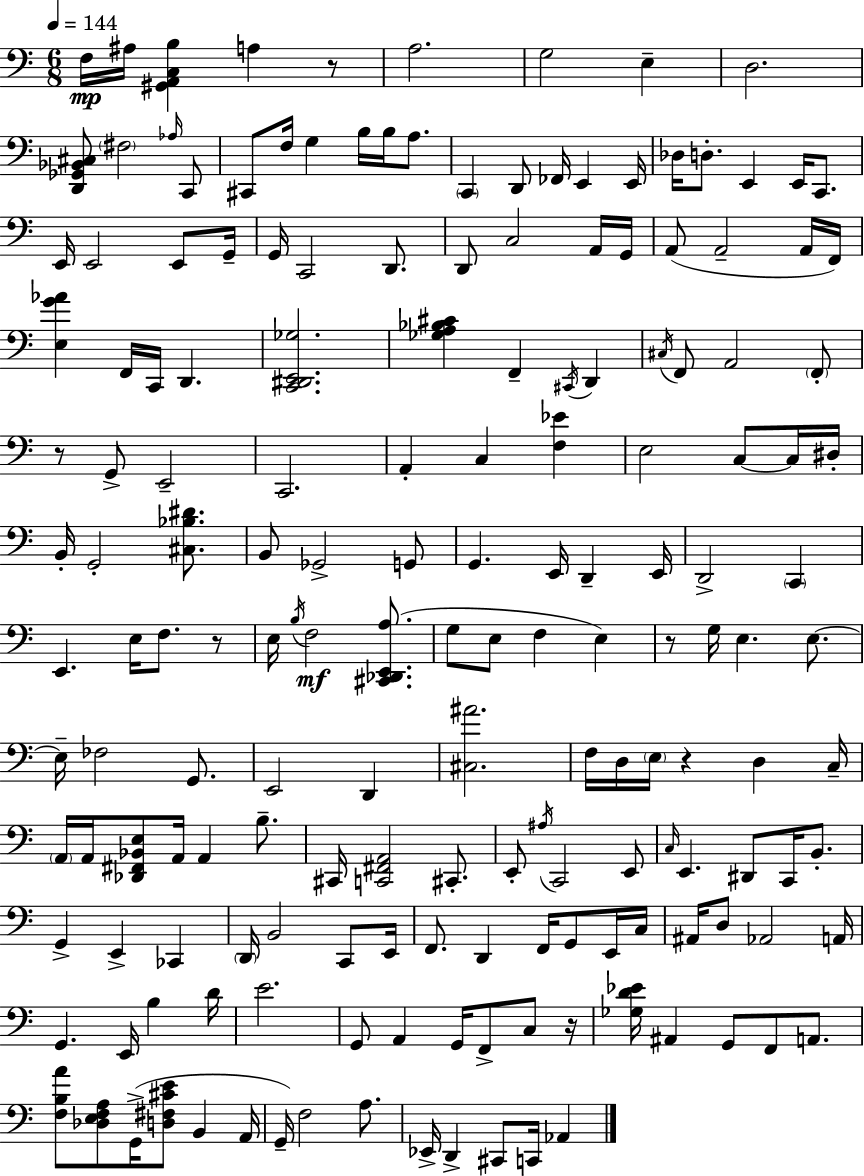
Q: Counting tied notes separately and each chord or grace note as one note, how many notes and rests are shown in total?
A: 173